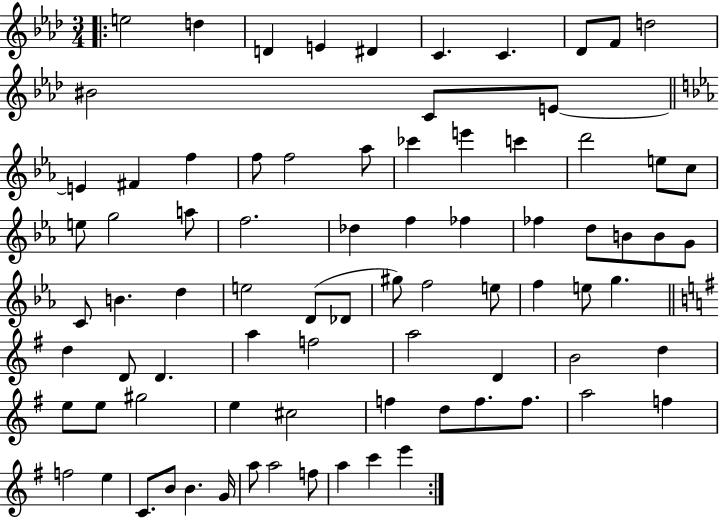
X:1
T:
M:3/4
L:1/8
K:Ab
|: =e4 =d2 | =D2 =E2 ^D2 | C3 C3 | D F =d4 |
^B4 C =E- ||
K:Eb
=E2 ^F2 =f2 | f f4 a | _c'2 =e'2 =c'2 | d'4 =e c |
=e g4 =a | f6 | _d2 f2 _f2 | _f2 d =B =B G |
C =B3 d2 | =e4 (D _D | ^g) f4 =e | f2 =e g3 ||
K:G
d2 D D3 | a2 =f4 | a4 D2 | B4 d2 |
e e ^g4 | e2 ^c4 | =f2 d =f3/2 =f3/2 | a4 =f2 |
=f4 e2 | C3/2 B B3 G/2 | a a4 =f | a2 c'2 e'2 :|